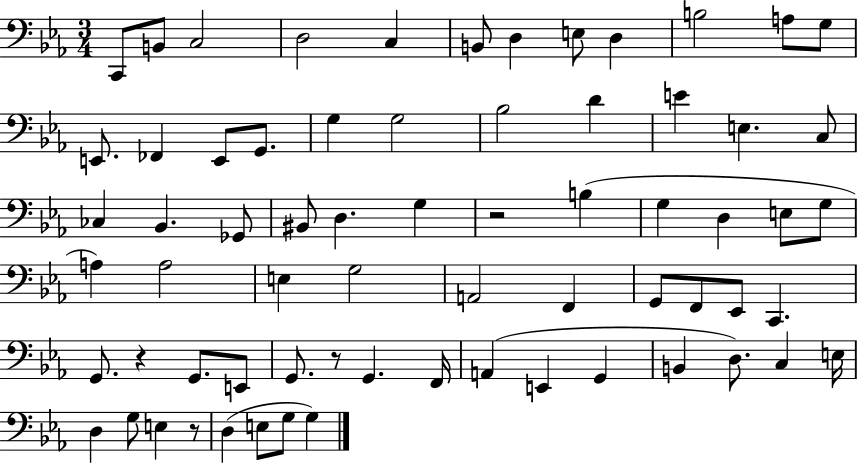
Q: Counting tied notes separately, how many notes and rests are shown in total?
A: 68